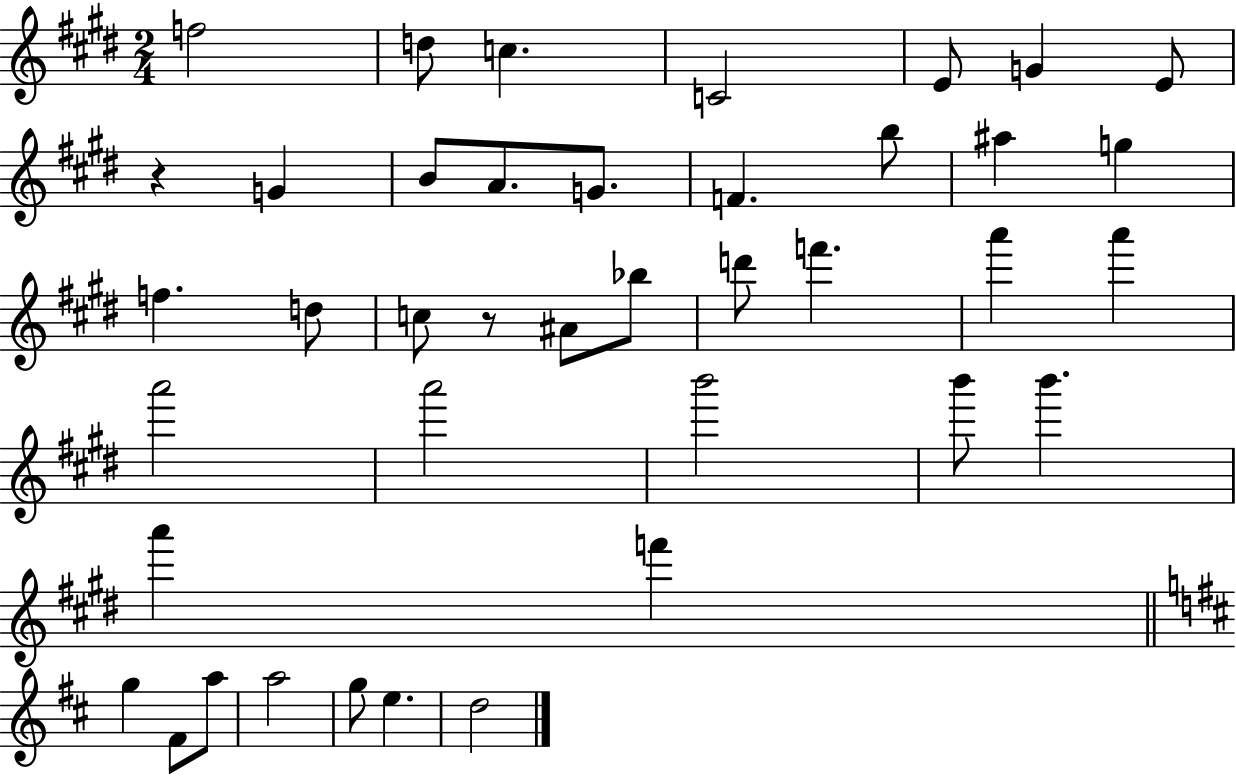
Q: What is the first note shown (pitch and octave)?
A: F5